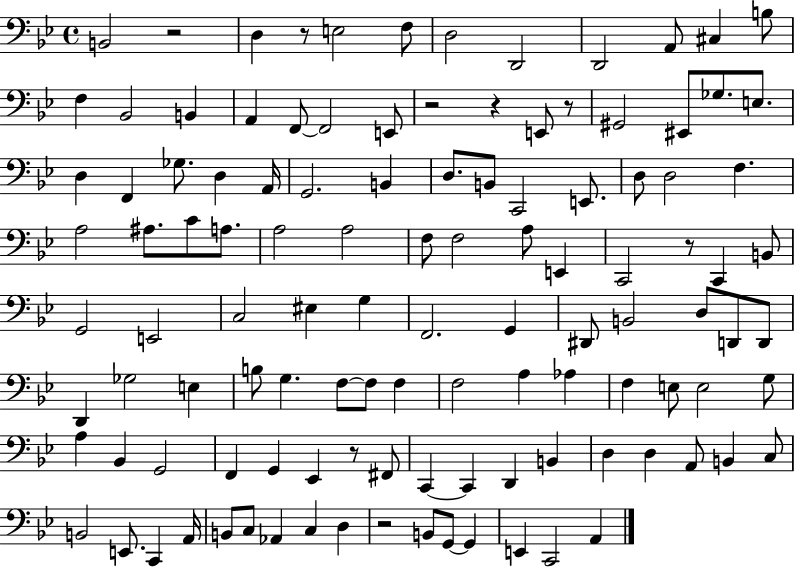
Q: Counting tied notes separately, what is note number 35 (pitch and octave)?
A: D3